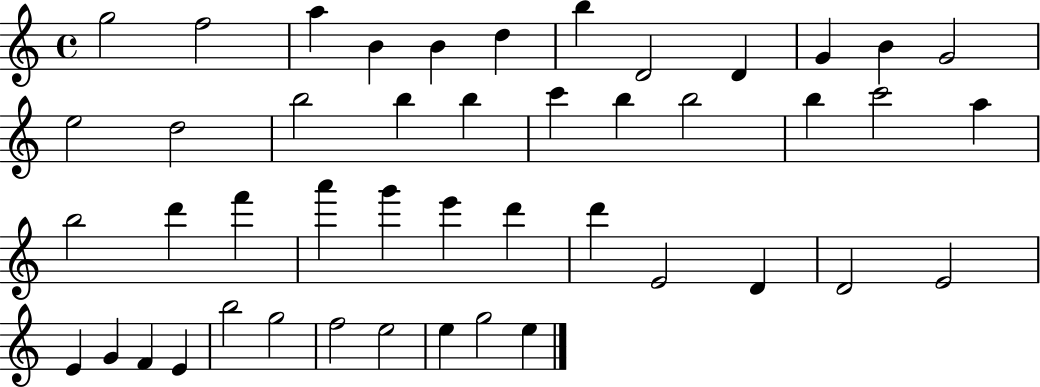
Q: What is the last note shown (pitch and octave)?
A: E5